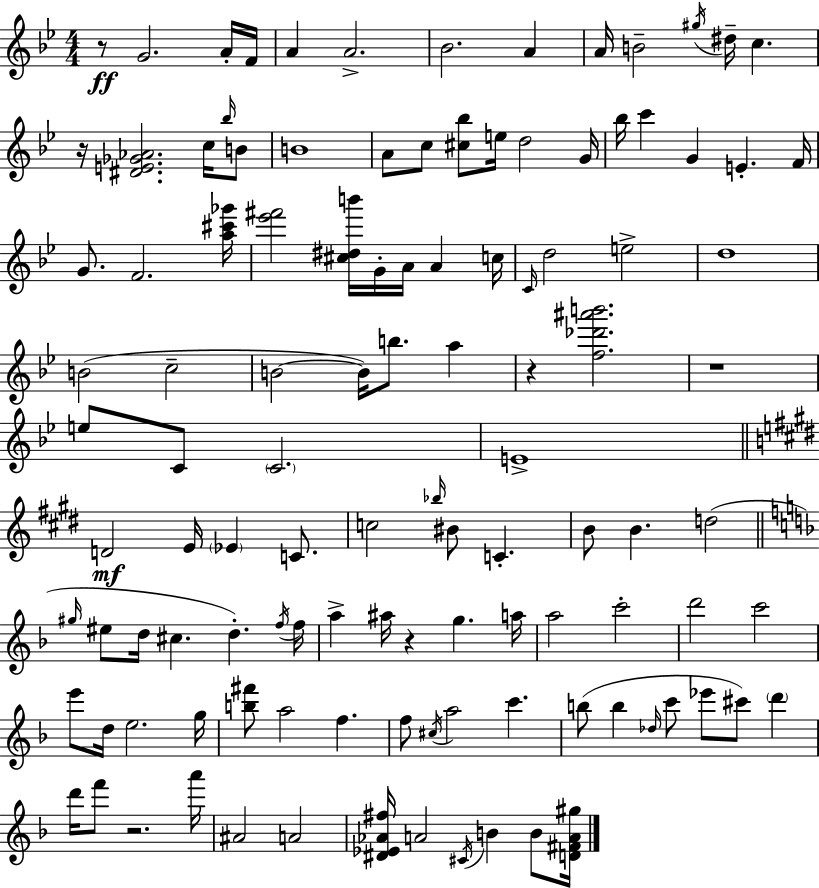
X:1
T:
M:4/4
L:1/8
K:Gm
!ff!z G6 .A/2 F/2 | A2 !accent!A6 | B6 A2 | A/2 !tenuto!=B4 {/^g/2} !tenuto!^d/2 c3 |
z/2 [^D=E_G_A]6 c/2 {b/2} =B | =B8 | A c [^cb] =e/2 d4 G/2 | b/2 c'2 G2 .=E3 F/2 |
G3/2 F6 [a^c'_g']/2 | [e'^f']4 [^c^d=b']/2 .G/2 A/2 A2 =c/2 | {C/2} d4 !accent!=e4 | d8 |
(=B4 !tenuto!c4 | =B4- =B/2) =b3/2 a2 | z2 [f_d'^a'=b']6 | z8 |
=e C C6 | !accent!=E8 ||
K:E
!mf!=D4 E/2 _E2 =C3/2 | =c4 {_b/2} ^B .=C3 | B B3 (=d4 ||
K:F
{^g/2} ^e d/2 ^c3 .d3) {/f/2} f/2 | !accent!a2 ^a/2 z2 g3 =a/2 | a4 .c'4 | d'4 c'4 |
e' d/2 e6 g/2 | [=b^f'] a4 =f3 | f {/^c/2} a4 =c'3 | (=b =b2 {_d/2} c' _e' ^c') =d'2 |
d'/2 f' z6 a'/2 | ^A4 =A4 | [^D_E_A^f]/2 =A4 {/^C/2} =B2 =B [=D^F=A^g]/2 |]